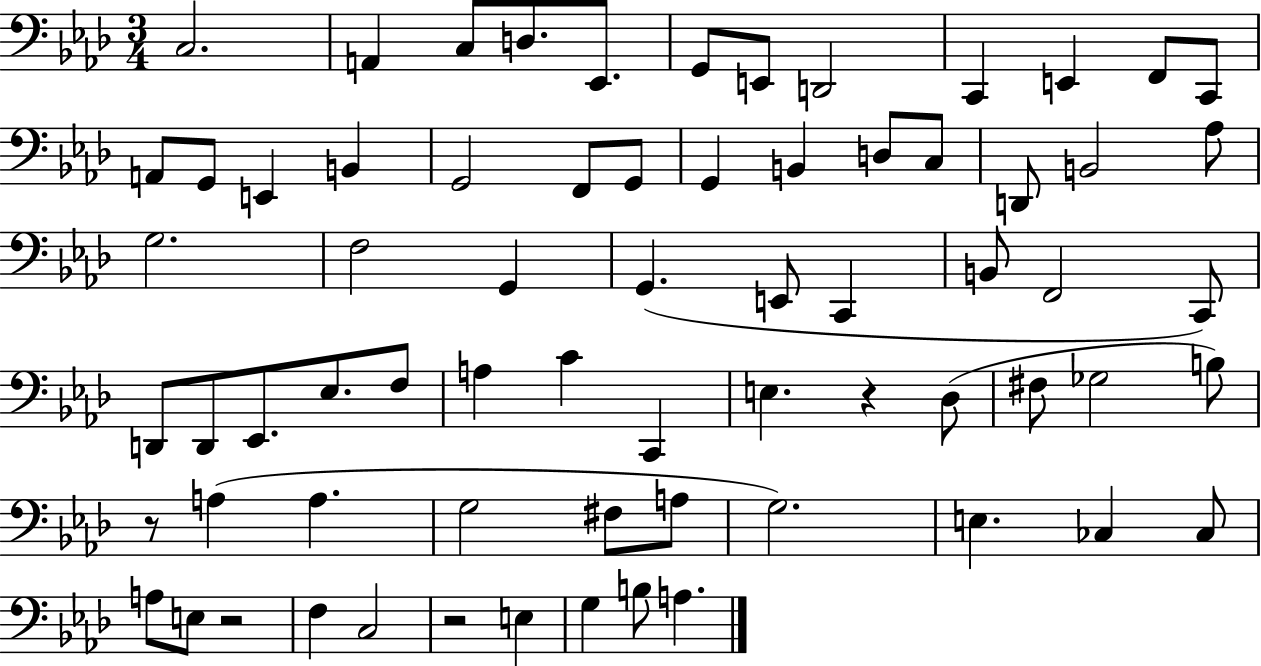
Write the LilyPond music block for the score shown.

{
  \clef bass
  \numericTimeSignature
  \time 3/4
  \key aes \major
  c2. | a,4 c8 d8. ees,8. | g,8 e,8 d,2 | c,4 e,4 f,8 c,8 | \break a,8 g,8 e,4 b,4 | g,2 f,8 g,8 | g,4 b,4 d8 c8 | d,8 b,2 aes8 | \break g2. | f2 g,4 | g,4.( e,8 c,4 | b,8 f,2 c,8) | \break d,8 d,8 ees,8. ees8. f8 | a4 c'4 c,4 | e4. r4 des8( | fis8 ges2 b8) | \break r8 a4( a4. | g2 fis8 a8 | g2.) | e4. ces4 ces8 | \break a8 e8 r2 | f4 c2 | r2 e4 | g4 b8 a4. | \break \bar "|."
}